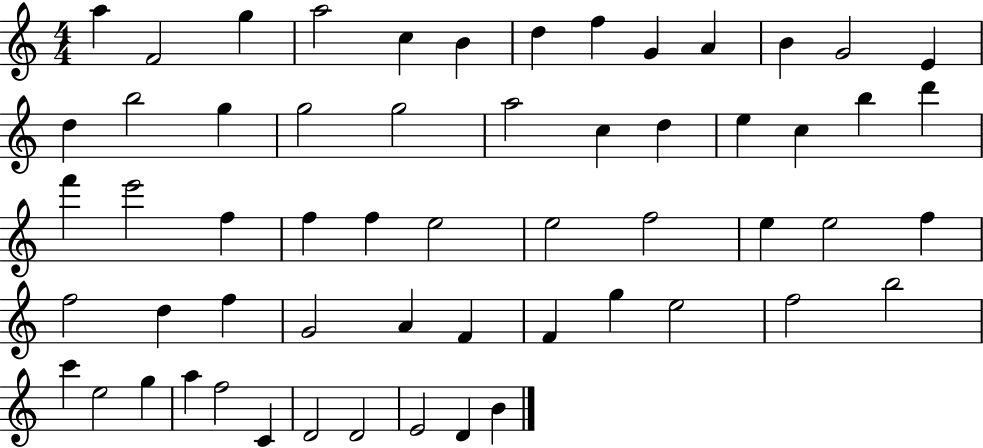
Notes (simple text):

A5/q F4/h G5/q A5/h C5/q B4/q D5/q F5/q G4/q A4/q B4/q G4/h E4/q D5/q B5/h G5/q G5/h G5/h A5/h C5/q D5/q E5/q C5/q B5/q D6/q F6/q E6/h F5/q F5/q F5/q E5/h E5/h F5/h E5/q E5/h F5/q F5/h D5/q F5/q G4/h A4/q F4/q F4/q G5/q E5/h F5/h B5/h C6/q E5/h G5/q A5/q F5/h C4/q D4/h D4/h E4/h D4/q B4/q